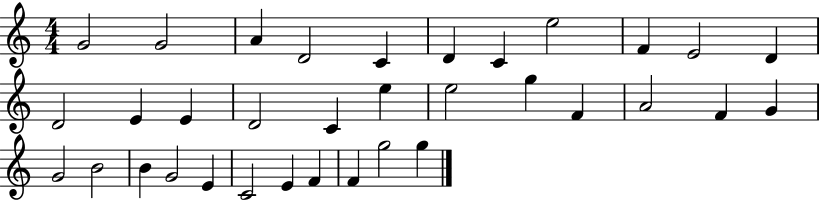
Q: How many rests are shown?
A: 0